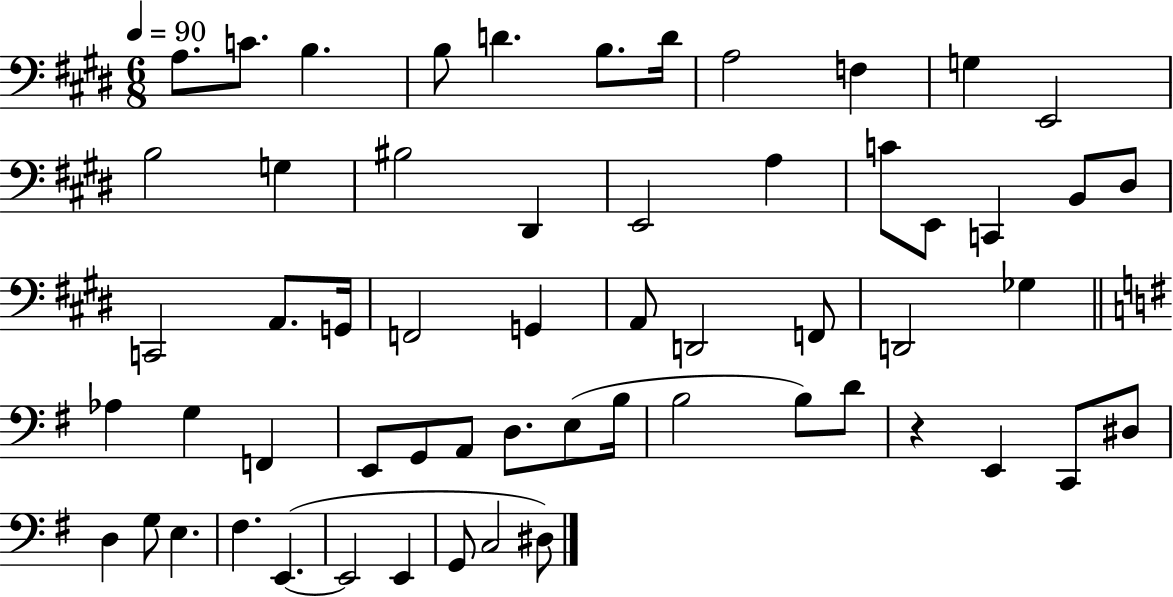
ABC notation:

X:1
T:
M:6/8
L:1/8
Q:1/4=90
K:E clef=bass
A,3/2 =C3/2 B,3 | B, =D3 B,3/2 =D/2 | A,4 =F,2 | =G,2 E,,4 |
B,4 =G,2 | ^B,4 D,,2 | E,,4 A,2 | =C E,, =C,,2 B,, D, |
=C,,4 A,,3/2 =G,,/2 | =F,,4 =G,,2 | A,, =D,,4 =F,, | =D,,4 _G,2 ||
K:G clef=bass
_A,2 G,2 =F,,2 | E,, G,, A,, D,3/2 (E, B,/2 | B,4 B,) D | z2 E,,2 C,, ^D, |
D,2 G, E,3 | F,3 (E,,3- | E,,4 E,,2 | G,, C,4 ^D,) |]